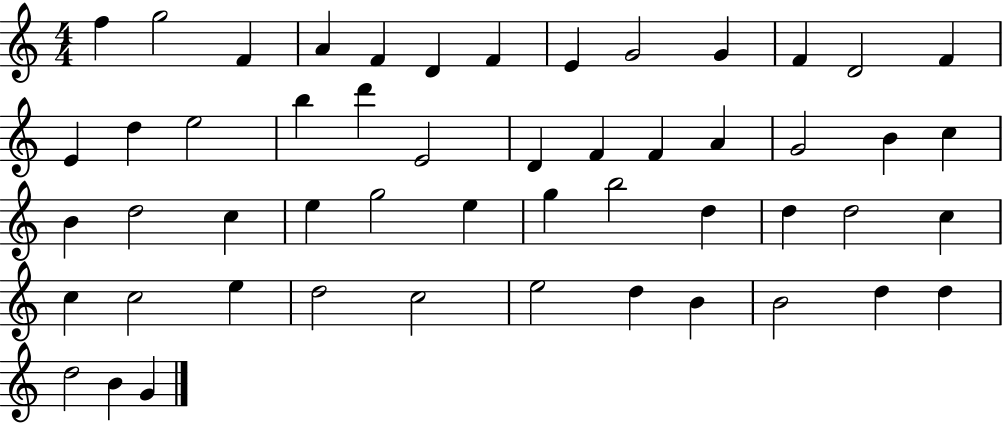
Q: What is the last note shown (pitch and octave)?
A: G4